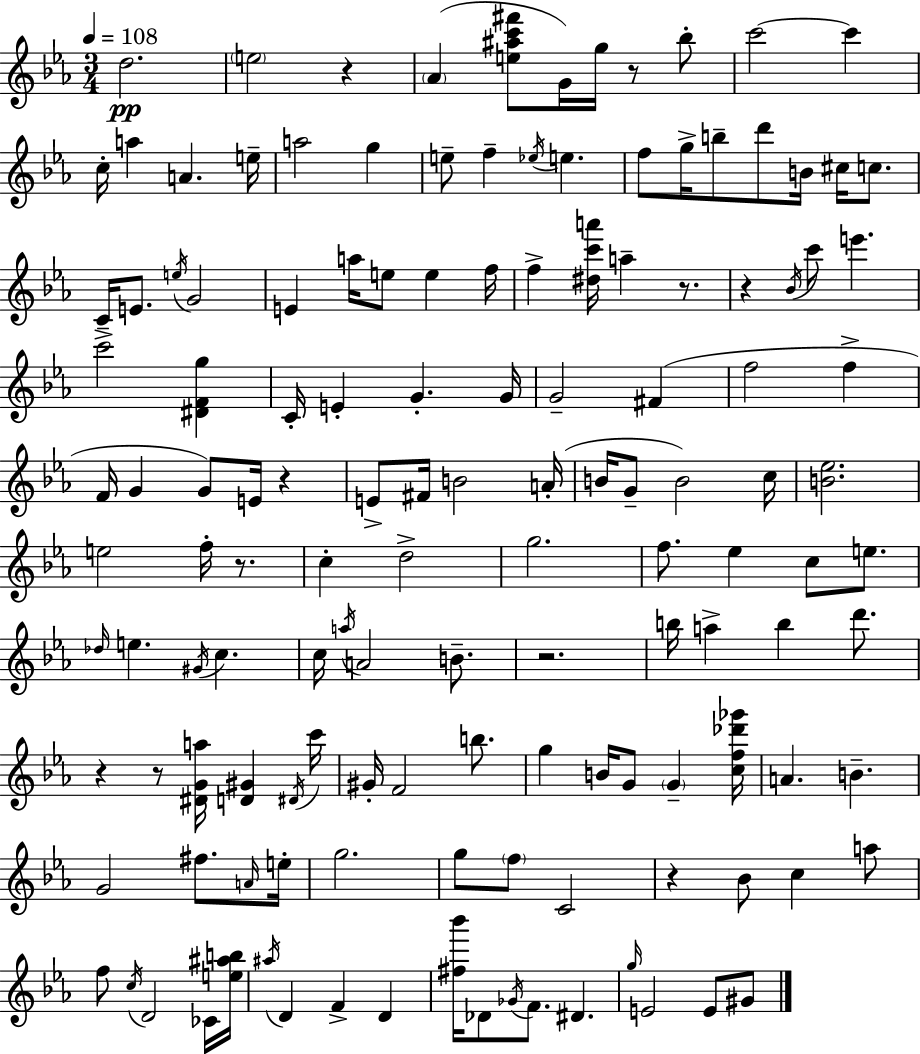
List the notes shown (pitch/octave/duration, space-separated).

D5/h. E5/h R/q Ab4/q [E5,A#5,C6,F#6]/e G4/s G5/s R/e Bb5/e C6/h C6/q C5/s A5/q A4/q. E5/s A5/h G5/q E5/e F5/q {Eb5/s} E5/q. F5/e G5/s B5/e D6/e B4/s C#5/s C5/e. C4/s E4/e. {E5/s} G4/h E4/q A5/s E5/e E5/q F5/s F5/q [D#5,C6,A6]/s A5/q R/e. R/q {Bb4/s} C6/e E6/q. C6/h [D#4,F4,G5]/q C4/s E4/q G4/q. G4/s G4/h F#4/q F5/h F5/q F4/s G4/q G4/e E4/s R/q E4/e F#4/s B4/h A4/s B4/s G4/e B4/h C5/s [B4,Eb5]/h. E5/h F5/s R/e. C5/q D5/h G5/h. F5/e. Eb5/q C5/e E5/e. {Db5/s} E5/q. {G#4/s} C5/q. C5/s {A5/s} A4/h B4/e. R/h. B5/s A5/q B5/q D6/e. R/q R/e [D#4,G4,A5]/s [D4,G#4]/q {D#4/s} C6/s G#4/s F4/h B5/e. G5/q B4/s G4/e G4/q [C5,F5,Db6,Gb6]/s A4/q. B4/q. G4/h F#5/e. {A4/s} E5/s G5/h. G5/e F5/e C4/h R/q Bb4/e C5/q A5/e F5/e {C5/s} D4/h Cb4/s [E5,A#5,B5]/s {A#5/s} D4/q F4/q D4/q [F#5,Bb6]/s Db4/e {Gb4/s} F4/e. D#4/q. {G5/s} E4/h E4/e G#4/e